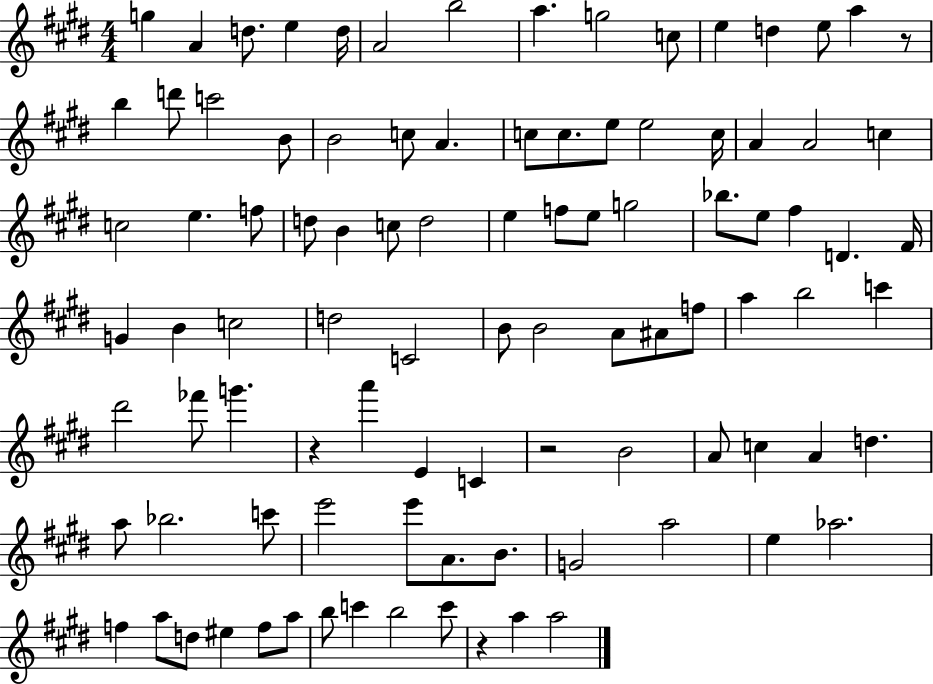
G5/q A4/q D5/e. E5/q D5/s A4/h B5/h A5/q. G5/h C5/e E5/q D5/q E5/e A5/q R/e B5/q D6/e C6/h B4/e B4/h C5/e A4/q. C5/e C5/e. E5/e E5/h C5/s A4/q A4/h C5/q C5/h E5/q. F5/e D5/e B4/q C5/e D5/h E5/q F5/e E5/e G5/h Bb5/e. E5/e F#5/q D4/q. F#4/s G4/q B4/q C5/h D5/h C4/h B4/e B4/h A4/e A#4/e F5/e A5/q B5/h C6/q D#6/h Fb6/e G6/q. R/q A6/q E4/q C4/q R/h B4/h A4/e C5/q A4/q D5/q. A5/e Bb5/h. C6/e E6/h E6/e A4/e. B4/e. G4/h A5/h E5/q Ab5/h. F5/q A5/e D5/e E#5/q F5/e A5/e B5/e C6/q B5/h C6/e R/q A5/q A5/h